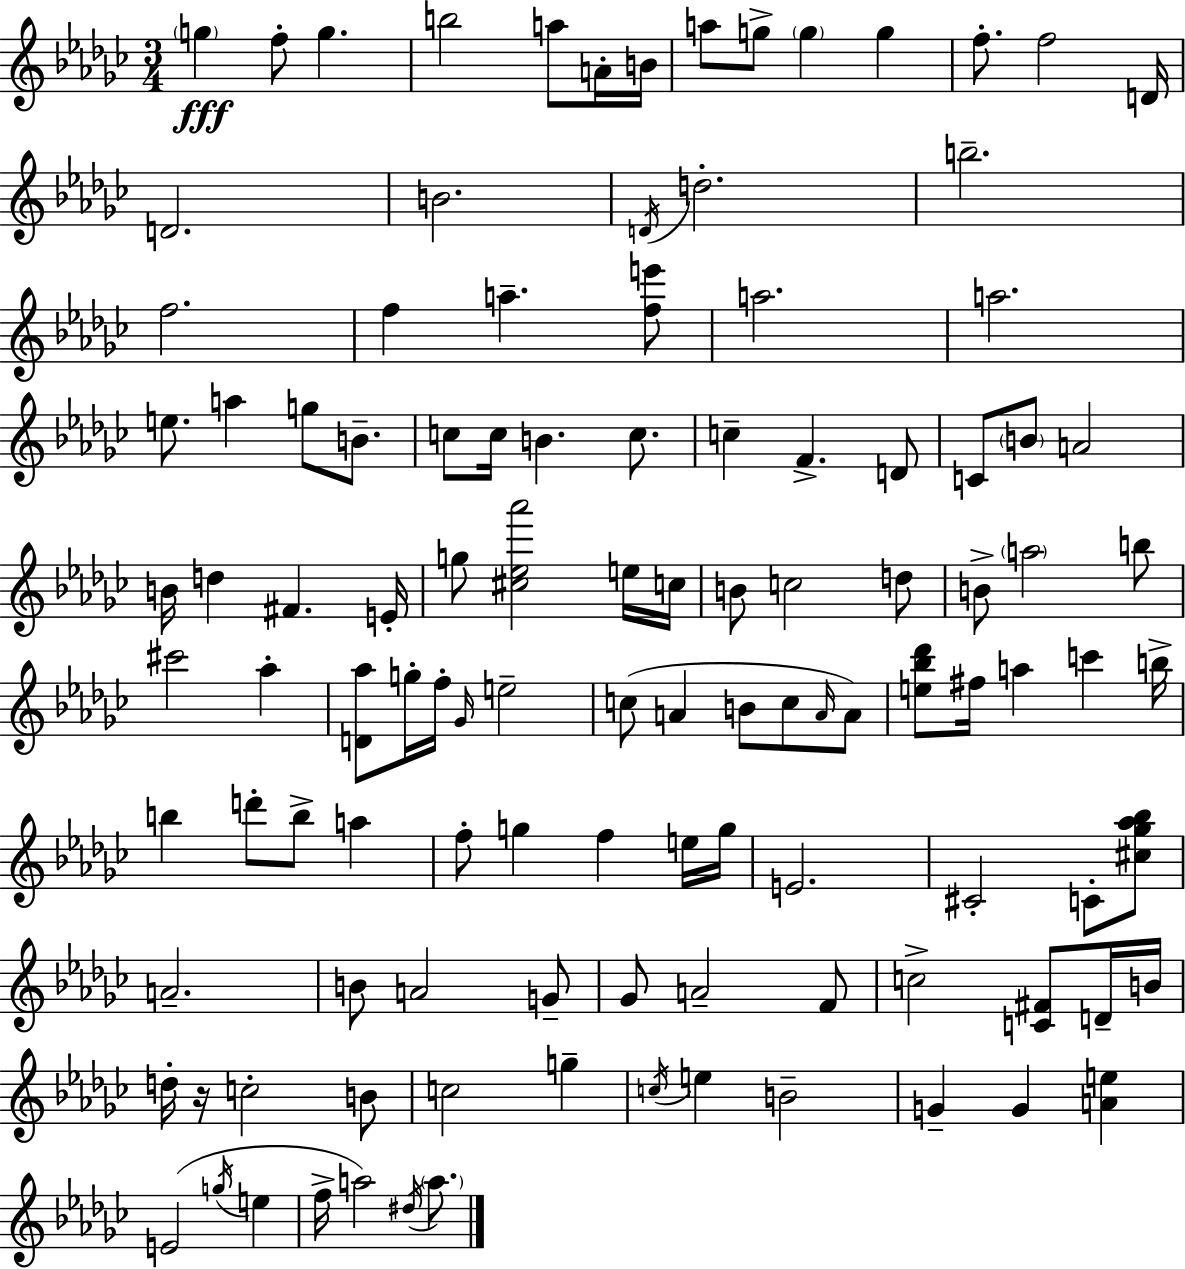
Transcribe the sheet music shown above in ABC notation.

X:1
T:
M:3/4
L:1/8
K:Ebm
!fff!=g2 .f =g3 | =b4 =a .=A/2 =B/2 | =a !accent!=g =g2 =g2 | .f3/2 f4 =D/2 |
=D6 | =B6 | {/=D/2} .=d6 | !tenuto!=b6 |
f6 | f2 !tenuto!=a3 [f=e'] | =a6 | =a6 |
=e3/2 =a2 =g !tenuto!=B3/2 | =c =c/2 =B3 =c3/2 | !tenuto!=c2 !accent!F3 =D | =C =B =A4 |
=B/2 =d2 ^F3 .=E/2 | =g [^cea']4 =e/2 =c/2 | =B =c4 =d | !accent!=B =a4 =b |
^c'4 .a2 | [=Da] .=g/2 .f/2 {_G/2} !tenuto!=e4 | (=c =A2 =B =c {=A/2} =A) | [=ebd'] ^f/2 =a2 =c'2 !accent!=b/2 |
=b2 .=d' !accent!=b =a2 | .f =g2 f2 =e/2 =g/2 | =E6 | .^C4 .=C [^cgab] |
!tenuto!=A6 | =B =A4 !tenuto!=G | G !tenuto!=A4 F | !accent!=c4 [=C^F] !tenuto!=D/2 =B/2 |
.=d/2 z/2 .=c4 =B | =c4 !tenuto!=g2 | {/=c/2} =e2 !tenuto!=B4 | !tenuto!=G2 =G2 [=A=e]2 |
(=E4 {/=g/2} =e2 | !accent!f/2 =a4) {/^d/2} =a3/2 |]